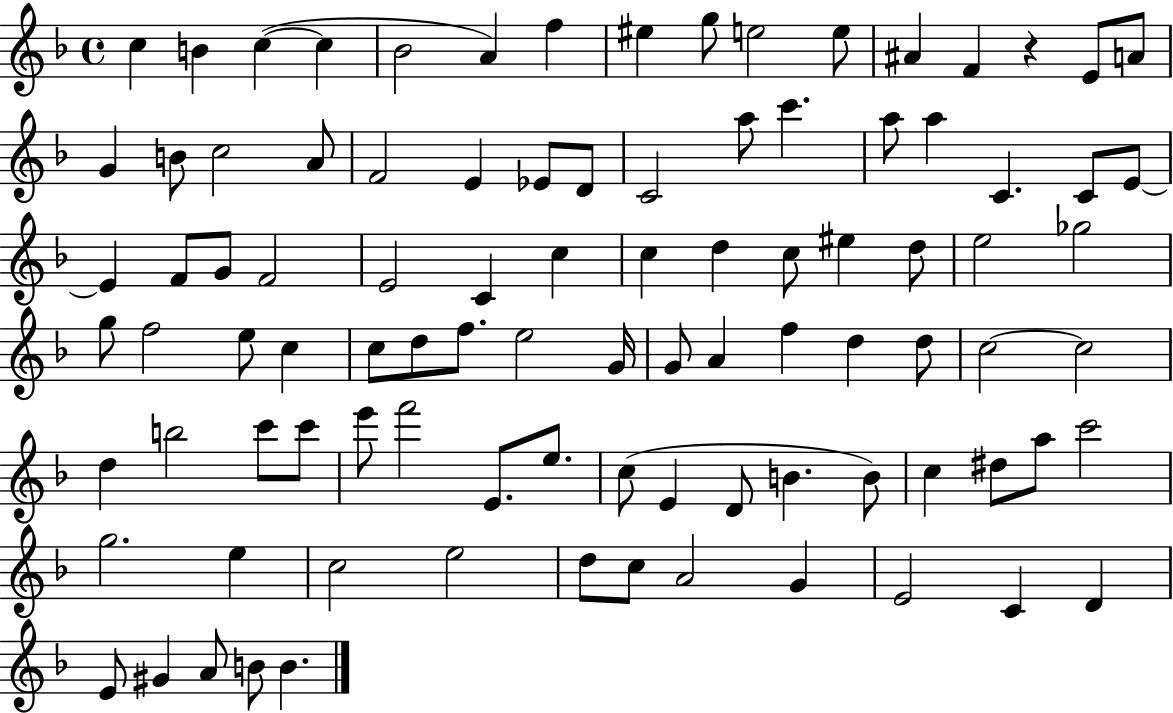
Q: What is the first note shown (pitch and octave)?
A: C5